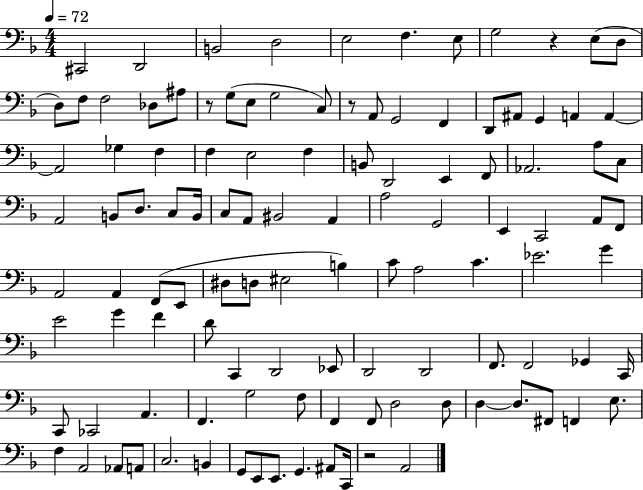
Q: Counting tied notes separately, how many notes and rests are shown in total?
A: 113